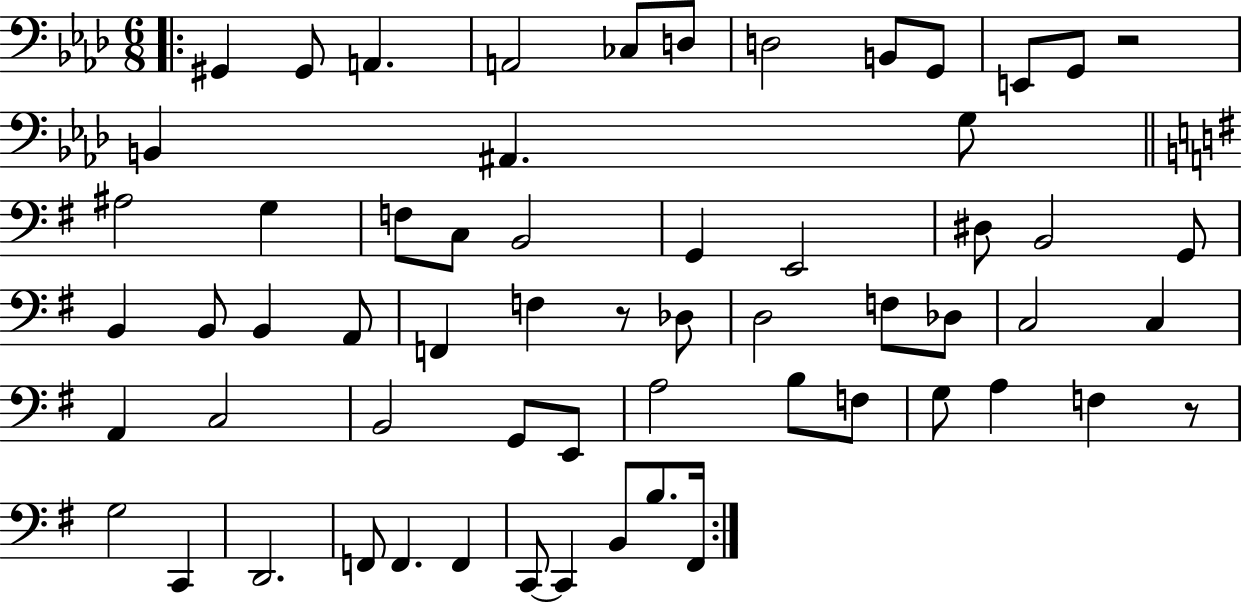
{
  \clef bass
  \numericTimeSignature
  \time 6/8
  \key aes \major
  \repeat volta 2 { \bar ".|:" gis,4 gis,8 a,4. | a,2 ces8 d8 | d2 b,8 g,8 | e,8 g,8 r2 | \break b,4 ais,4. g8 | \bar "||" \break \key g \major ais2 g4 | f8 c8 b,2 | g,4 e,2 | dis8 b,2 g,8 | \break b,4 b,8 b,4 a,8 | f,4 f4 r8 des8 | d2 f8 des8 | c2 c4 | \break a,4 c2 | b,2 g,8 e,8 | a2 b8 f8 | g8 a4 f4 r8 | \break g2 c,4 | d,2. | f,8 f,4. f,4 | c,8~ c,4 b,8 b8. fis,16 | \break }
}